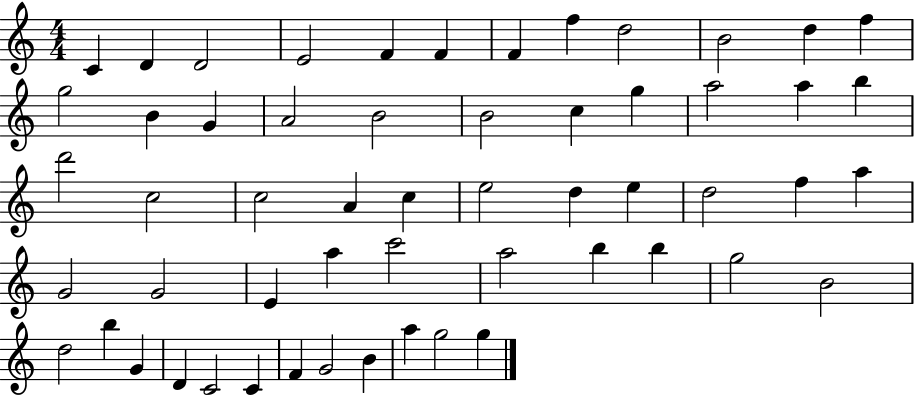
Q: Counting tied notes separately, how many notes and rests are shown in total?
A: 56